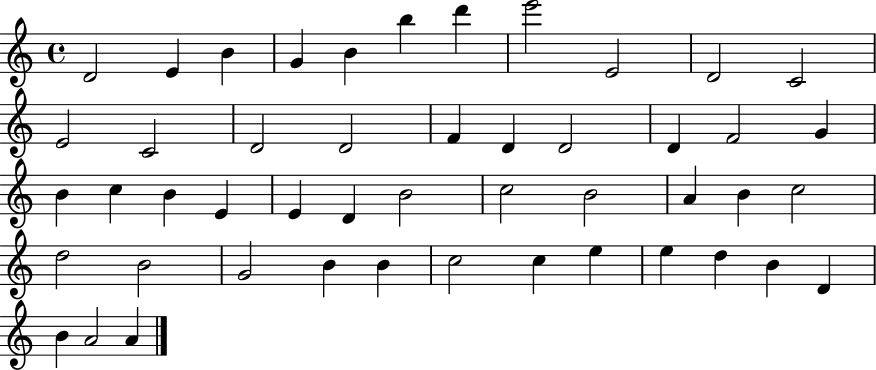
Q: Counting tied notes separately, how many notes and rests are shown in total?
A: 48